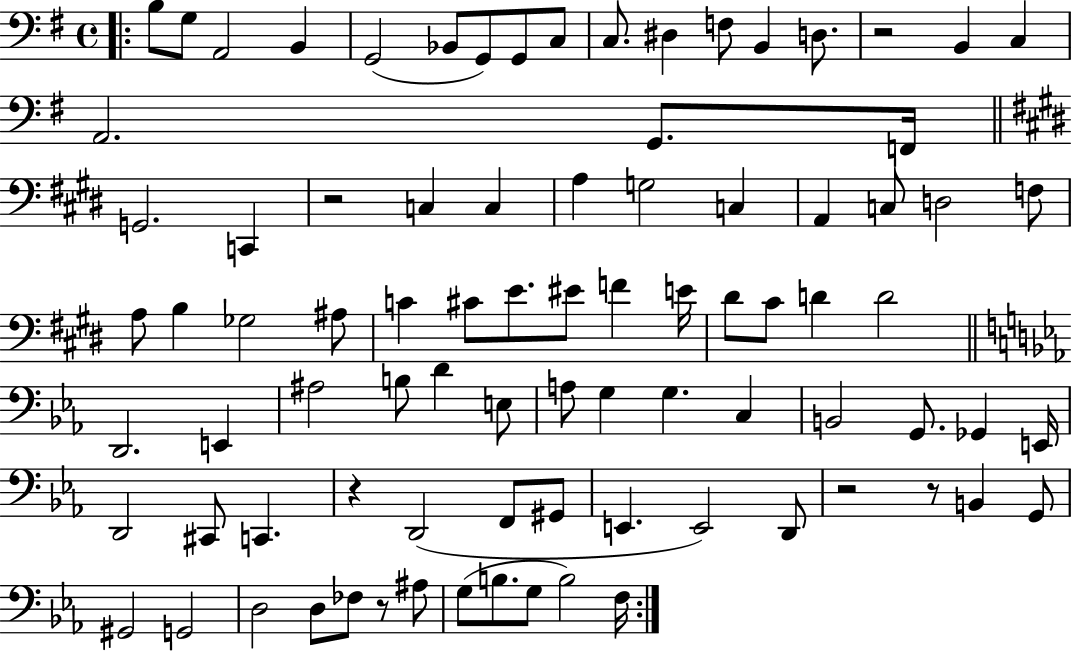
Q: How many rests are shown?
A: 6